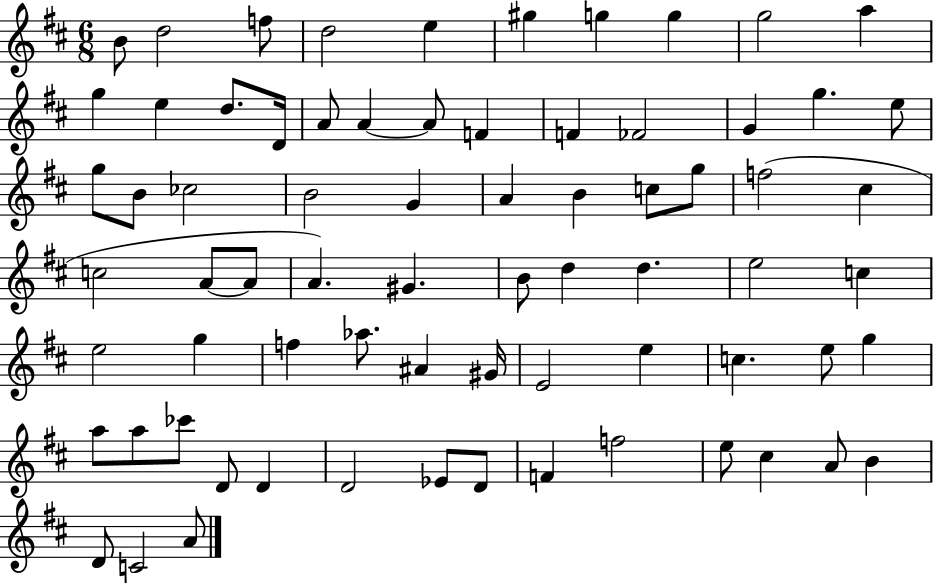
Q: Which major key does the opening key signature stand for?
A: D major